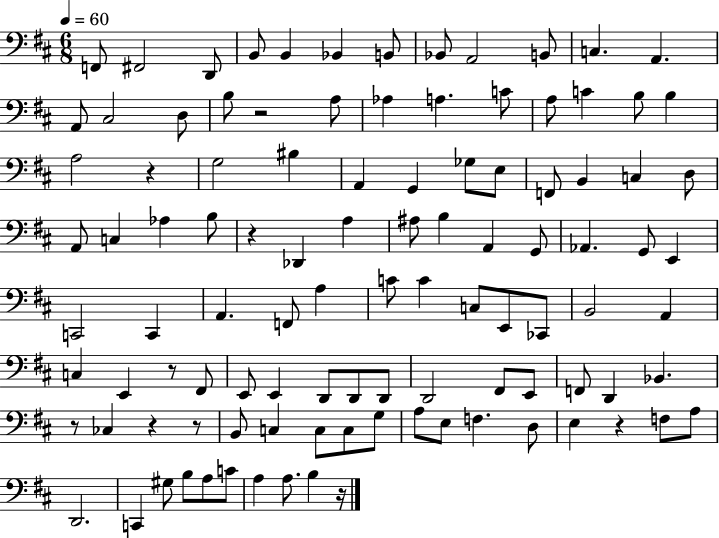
{
  \clef bass
  \numericTimeSignature
  \time 6/8
  \key d \major
  \tempo 4 = 60
  f,8 fis,2 d,8 | b,8 b,4 bes,4 b,8 | bes,8 a,2 b,8 | c4. a,4. | \break a,8 cis2 d8 | b8 r2 a8 | aes4 a4. c'8 | a8 c'4 b8 b4 | \break a2 r4 | g2 bis4 | a,4 g,4 ges8 e8 | f,8 b,4 c4 d8 | \break a,8 c4 aes4 b8 | r4 des,4 a4 | ais8 b4 a,4 g,8 | aes,4. g,8 e,4 | \break c,2 c,4 | a,4. f,8 a4 | c'8 c'4 c8 e,8 ces,8 | b,2 a,4 | \break c4 e,4 r8 fis,8 | e,8 e,4 d,8 d,8 d,8 | d,2 fis,8 e,8 | f,8 d,4 bes,4. | \break r8 ces4 r4 r8 | b,8 c4 c8 c8 g8 | a8 e8 f4. d8 | e4 r4 f8 a8 | \break d,2. | c,4 gis8 b8 a8 c'8 | a4 a8. b4 r16 | \bar "|."
}